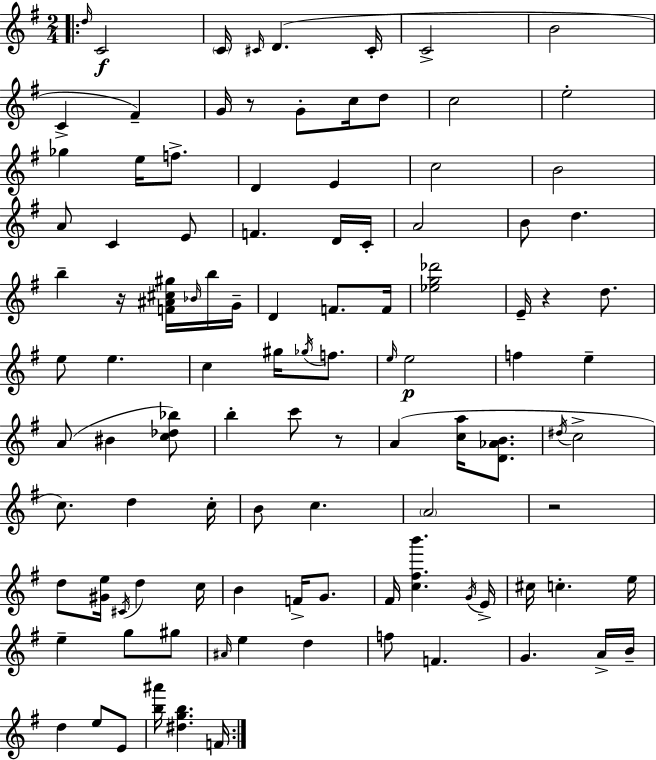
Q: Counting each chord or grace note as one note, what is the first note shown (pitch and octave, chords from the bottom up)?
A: D5